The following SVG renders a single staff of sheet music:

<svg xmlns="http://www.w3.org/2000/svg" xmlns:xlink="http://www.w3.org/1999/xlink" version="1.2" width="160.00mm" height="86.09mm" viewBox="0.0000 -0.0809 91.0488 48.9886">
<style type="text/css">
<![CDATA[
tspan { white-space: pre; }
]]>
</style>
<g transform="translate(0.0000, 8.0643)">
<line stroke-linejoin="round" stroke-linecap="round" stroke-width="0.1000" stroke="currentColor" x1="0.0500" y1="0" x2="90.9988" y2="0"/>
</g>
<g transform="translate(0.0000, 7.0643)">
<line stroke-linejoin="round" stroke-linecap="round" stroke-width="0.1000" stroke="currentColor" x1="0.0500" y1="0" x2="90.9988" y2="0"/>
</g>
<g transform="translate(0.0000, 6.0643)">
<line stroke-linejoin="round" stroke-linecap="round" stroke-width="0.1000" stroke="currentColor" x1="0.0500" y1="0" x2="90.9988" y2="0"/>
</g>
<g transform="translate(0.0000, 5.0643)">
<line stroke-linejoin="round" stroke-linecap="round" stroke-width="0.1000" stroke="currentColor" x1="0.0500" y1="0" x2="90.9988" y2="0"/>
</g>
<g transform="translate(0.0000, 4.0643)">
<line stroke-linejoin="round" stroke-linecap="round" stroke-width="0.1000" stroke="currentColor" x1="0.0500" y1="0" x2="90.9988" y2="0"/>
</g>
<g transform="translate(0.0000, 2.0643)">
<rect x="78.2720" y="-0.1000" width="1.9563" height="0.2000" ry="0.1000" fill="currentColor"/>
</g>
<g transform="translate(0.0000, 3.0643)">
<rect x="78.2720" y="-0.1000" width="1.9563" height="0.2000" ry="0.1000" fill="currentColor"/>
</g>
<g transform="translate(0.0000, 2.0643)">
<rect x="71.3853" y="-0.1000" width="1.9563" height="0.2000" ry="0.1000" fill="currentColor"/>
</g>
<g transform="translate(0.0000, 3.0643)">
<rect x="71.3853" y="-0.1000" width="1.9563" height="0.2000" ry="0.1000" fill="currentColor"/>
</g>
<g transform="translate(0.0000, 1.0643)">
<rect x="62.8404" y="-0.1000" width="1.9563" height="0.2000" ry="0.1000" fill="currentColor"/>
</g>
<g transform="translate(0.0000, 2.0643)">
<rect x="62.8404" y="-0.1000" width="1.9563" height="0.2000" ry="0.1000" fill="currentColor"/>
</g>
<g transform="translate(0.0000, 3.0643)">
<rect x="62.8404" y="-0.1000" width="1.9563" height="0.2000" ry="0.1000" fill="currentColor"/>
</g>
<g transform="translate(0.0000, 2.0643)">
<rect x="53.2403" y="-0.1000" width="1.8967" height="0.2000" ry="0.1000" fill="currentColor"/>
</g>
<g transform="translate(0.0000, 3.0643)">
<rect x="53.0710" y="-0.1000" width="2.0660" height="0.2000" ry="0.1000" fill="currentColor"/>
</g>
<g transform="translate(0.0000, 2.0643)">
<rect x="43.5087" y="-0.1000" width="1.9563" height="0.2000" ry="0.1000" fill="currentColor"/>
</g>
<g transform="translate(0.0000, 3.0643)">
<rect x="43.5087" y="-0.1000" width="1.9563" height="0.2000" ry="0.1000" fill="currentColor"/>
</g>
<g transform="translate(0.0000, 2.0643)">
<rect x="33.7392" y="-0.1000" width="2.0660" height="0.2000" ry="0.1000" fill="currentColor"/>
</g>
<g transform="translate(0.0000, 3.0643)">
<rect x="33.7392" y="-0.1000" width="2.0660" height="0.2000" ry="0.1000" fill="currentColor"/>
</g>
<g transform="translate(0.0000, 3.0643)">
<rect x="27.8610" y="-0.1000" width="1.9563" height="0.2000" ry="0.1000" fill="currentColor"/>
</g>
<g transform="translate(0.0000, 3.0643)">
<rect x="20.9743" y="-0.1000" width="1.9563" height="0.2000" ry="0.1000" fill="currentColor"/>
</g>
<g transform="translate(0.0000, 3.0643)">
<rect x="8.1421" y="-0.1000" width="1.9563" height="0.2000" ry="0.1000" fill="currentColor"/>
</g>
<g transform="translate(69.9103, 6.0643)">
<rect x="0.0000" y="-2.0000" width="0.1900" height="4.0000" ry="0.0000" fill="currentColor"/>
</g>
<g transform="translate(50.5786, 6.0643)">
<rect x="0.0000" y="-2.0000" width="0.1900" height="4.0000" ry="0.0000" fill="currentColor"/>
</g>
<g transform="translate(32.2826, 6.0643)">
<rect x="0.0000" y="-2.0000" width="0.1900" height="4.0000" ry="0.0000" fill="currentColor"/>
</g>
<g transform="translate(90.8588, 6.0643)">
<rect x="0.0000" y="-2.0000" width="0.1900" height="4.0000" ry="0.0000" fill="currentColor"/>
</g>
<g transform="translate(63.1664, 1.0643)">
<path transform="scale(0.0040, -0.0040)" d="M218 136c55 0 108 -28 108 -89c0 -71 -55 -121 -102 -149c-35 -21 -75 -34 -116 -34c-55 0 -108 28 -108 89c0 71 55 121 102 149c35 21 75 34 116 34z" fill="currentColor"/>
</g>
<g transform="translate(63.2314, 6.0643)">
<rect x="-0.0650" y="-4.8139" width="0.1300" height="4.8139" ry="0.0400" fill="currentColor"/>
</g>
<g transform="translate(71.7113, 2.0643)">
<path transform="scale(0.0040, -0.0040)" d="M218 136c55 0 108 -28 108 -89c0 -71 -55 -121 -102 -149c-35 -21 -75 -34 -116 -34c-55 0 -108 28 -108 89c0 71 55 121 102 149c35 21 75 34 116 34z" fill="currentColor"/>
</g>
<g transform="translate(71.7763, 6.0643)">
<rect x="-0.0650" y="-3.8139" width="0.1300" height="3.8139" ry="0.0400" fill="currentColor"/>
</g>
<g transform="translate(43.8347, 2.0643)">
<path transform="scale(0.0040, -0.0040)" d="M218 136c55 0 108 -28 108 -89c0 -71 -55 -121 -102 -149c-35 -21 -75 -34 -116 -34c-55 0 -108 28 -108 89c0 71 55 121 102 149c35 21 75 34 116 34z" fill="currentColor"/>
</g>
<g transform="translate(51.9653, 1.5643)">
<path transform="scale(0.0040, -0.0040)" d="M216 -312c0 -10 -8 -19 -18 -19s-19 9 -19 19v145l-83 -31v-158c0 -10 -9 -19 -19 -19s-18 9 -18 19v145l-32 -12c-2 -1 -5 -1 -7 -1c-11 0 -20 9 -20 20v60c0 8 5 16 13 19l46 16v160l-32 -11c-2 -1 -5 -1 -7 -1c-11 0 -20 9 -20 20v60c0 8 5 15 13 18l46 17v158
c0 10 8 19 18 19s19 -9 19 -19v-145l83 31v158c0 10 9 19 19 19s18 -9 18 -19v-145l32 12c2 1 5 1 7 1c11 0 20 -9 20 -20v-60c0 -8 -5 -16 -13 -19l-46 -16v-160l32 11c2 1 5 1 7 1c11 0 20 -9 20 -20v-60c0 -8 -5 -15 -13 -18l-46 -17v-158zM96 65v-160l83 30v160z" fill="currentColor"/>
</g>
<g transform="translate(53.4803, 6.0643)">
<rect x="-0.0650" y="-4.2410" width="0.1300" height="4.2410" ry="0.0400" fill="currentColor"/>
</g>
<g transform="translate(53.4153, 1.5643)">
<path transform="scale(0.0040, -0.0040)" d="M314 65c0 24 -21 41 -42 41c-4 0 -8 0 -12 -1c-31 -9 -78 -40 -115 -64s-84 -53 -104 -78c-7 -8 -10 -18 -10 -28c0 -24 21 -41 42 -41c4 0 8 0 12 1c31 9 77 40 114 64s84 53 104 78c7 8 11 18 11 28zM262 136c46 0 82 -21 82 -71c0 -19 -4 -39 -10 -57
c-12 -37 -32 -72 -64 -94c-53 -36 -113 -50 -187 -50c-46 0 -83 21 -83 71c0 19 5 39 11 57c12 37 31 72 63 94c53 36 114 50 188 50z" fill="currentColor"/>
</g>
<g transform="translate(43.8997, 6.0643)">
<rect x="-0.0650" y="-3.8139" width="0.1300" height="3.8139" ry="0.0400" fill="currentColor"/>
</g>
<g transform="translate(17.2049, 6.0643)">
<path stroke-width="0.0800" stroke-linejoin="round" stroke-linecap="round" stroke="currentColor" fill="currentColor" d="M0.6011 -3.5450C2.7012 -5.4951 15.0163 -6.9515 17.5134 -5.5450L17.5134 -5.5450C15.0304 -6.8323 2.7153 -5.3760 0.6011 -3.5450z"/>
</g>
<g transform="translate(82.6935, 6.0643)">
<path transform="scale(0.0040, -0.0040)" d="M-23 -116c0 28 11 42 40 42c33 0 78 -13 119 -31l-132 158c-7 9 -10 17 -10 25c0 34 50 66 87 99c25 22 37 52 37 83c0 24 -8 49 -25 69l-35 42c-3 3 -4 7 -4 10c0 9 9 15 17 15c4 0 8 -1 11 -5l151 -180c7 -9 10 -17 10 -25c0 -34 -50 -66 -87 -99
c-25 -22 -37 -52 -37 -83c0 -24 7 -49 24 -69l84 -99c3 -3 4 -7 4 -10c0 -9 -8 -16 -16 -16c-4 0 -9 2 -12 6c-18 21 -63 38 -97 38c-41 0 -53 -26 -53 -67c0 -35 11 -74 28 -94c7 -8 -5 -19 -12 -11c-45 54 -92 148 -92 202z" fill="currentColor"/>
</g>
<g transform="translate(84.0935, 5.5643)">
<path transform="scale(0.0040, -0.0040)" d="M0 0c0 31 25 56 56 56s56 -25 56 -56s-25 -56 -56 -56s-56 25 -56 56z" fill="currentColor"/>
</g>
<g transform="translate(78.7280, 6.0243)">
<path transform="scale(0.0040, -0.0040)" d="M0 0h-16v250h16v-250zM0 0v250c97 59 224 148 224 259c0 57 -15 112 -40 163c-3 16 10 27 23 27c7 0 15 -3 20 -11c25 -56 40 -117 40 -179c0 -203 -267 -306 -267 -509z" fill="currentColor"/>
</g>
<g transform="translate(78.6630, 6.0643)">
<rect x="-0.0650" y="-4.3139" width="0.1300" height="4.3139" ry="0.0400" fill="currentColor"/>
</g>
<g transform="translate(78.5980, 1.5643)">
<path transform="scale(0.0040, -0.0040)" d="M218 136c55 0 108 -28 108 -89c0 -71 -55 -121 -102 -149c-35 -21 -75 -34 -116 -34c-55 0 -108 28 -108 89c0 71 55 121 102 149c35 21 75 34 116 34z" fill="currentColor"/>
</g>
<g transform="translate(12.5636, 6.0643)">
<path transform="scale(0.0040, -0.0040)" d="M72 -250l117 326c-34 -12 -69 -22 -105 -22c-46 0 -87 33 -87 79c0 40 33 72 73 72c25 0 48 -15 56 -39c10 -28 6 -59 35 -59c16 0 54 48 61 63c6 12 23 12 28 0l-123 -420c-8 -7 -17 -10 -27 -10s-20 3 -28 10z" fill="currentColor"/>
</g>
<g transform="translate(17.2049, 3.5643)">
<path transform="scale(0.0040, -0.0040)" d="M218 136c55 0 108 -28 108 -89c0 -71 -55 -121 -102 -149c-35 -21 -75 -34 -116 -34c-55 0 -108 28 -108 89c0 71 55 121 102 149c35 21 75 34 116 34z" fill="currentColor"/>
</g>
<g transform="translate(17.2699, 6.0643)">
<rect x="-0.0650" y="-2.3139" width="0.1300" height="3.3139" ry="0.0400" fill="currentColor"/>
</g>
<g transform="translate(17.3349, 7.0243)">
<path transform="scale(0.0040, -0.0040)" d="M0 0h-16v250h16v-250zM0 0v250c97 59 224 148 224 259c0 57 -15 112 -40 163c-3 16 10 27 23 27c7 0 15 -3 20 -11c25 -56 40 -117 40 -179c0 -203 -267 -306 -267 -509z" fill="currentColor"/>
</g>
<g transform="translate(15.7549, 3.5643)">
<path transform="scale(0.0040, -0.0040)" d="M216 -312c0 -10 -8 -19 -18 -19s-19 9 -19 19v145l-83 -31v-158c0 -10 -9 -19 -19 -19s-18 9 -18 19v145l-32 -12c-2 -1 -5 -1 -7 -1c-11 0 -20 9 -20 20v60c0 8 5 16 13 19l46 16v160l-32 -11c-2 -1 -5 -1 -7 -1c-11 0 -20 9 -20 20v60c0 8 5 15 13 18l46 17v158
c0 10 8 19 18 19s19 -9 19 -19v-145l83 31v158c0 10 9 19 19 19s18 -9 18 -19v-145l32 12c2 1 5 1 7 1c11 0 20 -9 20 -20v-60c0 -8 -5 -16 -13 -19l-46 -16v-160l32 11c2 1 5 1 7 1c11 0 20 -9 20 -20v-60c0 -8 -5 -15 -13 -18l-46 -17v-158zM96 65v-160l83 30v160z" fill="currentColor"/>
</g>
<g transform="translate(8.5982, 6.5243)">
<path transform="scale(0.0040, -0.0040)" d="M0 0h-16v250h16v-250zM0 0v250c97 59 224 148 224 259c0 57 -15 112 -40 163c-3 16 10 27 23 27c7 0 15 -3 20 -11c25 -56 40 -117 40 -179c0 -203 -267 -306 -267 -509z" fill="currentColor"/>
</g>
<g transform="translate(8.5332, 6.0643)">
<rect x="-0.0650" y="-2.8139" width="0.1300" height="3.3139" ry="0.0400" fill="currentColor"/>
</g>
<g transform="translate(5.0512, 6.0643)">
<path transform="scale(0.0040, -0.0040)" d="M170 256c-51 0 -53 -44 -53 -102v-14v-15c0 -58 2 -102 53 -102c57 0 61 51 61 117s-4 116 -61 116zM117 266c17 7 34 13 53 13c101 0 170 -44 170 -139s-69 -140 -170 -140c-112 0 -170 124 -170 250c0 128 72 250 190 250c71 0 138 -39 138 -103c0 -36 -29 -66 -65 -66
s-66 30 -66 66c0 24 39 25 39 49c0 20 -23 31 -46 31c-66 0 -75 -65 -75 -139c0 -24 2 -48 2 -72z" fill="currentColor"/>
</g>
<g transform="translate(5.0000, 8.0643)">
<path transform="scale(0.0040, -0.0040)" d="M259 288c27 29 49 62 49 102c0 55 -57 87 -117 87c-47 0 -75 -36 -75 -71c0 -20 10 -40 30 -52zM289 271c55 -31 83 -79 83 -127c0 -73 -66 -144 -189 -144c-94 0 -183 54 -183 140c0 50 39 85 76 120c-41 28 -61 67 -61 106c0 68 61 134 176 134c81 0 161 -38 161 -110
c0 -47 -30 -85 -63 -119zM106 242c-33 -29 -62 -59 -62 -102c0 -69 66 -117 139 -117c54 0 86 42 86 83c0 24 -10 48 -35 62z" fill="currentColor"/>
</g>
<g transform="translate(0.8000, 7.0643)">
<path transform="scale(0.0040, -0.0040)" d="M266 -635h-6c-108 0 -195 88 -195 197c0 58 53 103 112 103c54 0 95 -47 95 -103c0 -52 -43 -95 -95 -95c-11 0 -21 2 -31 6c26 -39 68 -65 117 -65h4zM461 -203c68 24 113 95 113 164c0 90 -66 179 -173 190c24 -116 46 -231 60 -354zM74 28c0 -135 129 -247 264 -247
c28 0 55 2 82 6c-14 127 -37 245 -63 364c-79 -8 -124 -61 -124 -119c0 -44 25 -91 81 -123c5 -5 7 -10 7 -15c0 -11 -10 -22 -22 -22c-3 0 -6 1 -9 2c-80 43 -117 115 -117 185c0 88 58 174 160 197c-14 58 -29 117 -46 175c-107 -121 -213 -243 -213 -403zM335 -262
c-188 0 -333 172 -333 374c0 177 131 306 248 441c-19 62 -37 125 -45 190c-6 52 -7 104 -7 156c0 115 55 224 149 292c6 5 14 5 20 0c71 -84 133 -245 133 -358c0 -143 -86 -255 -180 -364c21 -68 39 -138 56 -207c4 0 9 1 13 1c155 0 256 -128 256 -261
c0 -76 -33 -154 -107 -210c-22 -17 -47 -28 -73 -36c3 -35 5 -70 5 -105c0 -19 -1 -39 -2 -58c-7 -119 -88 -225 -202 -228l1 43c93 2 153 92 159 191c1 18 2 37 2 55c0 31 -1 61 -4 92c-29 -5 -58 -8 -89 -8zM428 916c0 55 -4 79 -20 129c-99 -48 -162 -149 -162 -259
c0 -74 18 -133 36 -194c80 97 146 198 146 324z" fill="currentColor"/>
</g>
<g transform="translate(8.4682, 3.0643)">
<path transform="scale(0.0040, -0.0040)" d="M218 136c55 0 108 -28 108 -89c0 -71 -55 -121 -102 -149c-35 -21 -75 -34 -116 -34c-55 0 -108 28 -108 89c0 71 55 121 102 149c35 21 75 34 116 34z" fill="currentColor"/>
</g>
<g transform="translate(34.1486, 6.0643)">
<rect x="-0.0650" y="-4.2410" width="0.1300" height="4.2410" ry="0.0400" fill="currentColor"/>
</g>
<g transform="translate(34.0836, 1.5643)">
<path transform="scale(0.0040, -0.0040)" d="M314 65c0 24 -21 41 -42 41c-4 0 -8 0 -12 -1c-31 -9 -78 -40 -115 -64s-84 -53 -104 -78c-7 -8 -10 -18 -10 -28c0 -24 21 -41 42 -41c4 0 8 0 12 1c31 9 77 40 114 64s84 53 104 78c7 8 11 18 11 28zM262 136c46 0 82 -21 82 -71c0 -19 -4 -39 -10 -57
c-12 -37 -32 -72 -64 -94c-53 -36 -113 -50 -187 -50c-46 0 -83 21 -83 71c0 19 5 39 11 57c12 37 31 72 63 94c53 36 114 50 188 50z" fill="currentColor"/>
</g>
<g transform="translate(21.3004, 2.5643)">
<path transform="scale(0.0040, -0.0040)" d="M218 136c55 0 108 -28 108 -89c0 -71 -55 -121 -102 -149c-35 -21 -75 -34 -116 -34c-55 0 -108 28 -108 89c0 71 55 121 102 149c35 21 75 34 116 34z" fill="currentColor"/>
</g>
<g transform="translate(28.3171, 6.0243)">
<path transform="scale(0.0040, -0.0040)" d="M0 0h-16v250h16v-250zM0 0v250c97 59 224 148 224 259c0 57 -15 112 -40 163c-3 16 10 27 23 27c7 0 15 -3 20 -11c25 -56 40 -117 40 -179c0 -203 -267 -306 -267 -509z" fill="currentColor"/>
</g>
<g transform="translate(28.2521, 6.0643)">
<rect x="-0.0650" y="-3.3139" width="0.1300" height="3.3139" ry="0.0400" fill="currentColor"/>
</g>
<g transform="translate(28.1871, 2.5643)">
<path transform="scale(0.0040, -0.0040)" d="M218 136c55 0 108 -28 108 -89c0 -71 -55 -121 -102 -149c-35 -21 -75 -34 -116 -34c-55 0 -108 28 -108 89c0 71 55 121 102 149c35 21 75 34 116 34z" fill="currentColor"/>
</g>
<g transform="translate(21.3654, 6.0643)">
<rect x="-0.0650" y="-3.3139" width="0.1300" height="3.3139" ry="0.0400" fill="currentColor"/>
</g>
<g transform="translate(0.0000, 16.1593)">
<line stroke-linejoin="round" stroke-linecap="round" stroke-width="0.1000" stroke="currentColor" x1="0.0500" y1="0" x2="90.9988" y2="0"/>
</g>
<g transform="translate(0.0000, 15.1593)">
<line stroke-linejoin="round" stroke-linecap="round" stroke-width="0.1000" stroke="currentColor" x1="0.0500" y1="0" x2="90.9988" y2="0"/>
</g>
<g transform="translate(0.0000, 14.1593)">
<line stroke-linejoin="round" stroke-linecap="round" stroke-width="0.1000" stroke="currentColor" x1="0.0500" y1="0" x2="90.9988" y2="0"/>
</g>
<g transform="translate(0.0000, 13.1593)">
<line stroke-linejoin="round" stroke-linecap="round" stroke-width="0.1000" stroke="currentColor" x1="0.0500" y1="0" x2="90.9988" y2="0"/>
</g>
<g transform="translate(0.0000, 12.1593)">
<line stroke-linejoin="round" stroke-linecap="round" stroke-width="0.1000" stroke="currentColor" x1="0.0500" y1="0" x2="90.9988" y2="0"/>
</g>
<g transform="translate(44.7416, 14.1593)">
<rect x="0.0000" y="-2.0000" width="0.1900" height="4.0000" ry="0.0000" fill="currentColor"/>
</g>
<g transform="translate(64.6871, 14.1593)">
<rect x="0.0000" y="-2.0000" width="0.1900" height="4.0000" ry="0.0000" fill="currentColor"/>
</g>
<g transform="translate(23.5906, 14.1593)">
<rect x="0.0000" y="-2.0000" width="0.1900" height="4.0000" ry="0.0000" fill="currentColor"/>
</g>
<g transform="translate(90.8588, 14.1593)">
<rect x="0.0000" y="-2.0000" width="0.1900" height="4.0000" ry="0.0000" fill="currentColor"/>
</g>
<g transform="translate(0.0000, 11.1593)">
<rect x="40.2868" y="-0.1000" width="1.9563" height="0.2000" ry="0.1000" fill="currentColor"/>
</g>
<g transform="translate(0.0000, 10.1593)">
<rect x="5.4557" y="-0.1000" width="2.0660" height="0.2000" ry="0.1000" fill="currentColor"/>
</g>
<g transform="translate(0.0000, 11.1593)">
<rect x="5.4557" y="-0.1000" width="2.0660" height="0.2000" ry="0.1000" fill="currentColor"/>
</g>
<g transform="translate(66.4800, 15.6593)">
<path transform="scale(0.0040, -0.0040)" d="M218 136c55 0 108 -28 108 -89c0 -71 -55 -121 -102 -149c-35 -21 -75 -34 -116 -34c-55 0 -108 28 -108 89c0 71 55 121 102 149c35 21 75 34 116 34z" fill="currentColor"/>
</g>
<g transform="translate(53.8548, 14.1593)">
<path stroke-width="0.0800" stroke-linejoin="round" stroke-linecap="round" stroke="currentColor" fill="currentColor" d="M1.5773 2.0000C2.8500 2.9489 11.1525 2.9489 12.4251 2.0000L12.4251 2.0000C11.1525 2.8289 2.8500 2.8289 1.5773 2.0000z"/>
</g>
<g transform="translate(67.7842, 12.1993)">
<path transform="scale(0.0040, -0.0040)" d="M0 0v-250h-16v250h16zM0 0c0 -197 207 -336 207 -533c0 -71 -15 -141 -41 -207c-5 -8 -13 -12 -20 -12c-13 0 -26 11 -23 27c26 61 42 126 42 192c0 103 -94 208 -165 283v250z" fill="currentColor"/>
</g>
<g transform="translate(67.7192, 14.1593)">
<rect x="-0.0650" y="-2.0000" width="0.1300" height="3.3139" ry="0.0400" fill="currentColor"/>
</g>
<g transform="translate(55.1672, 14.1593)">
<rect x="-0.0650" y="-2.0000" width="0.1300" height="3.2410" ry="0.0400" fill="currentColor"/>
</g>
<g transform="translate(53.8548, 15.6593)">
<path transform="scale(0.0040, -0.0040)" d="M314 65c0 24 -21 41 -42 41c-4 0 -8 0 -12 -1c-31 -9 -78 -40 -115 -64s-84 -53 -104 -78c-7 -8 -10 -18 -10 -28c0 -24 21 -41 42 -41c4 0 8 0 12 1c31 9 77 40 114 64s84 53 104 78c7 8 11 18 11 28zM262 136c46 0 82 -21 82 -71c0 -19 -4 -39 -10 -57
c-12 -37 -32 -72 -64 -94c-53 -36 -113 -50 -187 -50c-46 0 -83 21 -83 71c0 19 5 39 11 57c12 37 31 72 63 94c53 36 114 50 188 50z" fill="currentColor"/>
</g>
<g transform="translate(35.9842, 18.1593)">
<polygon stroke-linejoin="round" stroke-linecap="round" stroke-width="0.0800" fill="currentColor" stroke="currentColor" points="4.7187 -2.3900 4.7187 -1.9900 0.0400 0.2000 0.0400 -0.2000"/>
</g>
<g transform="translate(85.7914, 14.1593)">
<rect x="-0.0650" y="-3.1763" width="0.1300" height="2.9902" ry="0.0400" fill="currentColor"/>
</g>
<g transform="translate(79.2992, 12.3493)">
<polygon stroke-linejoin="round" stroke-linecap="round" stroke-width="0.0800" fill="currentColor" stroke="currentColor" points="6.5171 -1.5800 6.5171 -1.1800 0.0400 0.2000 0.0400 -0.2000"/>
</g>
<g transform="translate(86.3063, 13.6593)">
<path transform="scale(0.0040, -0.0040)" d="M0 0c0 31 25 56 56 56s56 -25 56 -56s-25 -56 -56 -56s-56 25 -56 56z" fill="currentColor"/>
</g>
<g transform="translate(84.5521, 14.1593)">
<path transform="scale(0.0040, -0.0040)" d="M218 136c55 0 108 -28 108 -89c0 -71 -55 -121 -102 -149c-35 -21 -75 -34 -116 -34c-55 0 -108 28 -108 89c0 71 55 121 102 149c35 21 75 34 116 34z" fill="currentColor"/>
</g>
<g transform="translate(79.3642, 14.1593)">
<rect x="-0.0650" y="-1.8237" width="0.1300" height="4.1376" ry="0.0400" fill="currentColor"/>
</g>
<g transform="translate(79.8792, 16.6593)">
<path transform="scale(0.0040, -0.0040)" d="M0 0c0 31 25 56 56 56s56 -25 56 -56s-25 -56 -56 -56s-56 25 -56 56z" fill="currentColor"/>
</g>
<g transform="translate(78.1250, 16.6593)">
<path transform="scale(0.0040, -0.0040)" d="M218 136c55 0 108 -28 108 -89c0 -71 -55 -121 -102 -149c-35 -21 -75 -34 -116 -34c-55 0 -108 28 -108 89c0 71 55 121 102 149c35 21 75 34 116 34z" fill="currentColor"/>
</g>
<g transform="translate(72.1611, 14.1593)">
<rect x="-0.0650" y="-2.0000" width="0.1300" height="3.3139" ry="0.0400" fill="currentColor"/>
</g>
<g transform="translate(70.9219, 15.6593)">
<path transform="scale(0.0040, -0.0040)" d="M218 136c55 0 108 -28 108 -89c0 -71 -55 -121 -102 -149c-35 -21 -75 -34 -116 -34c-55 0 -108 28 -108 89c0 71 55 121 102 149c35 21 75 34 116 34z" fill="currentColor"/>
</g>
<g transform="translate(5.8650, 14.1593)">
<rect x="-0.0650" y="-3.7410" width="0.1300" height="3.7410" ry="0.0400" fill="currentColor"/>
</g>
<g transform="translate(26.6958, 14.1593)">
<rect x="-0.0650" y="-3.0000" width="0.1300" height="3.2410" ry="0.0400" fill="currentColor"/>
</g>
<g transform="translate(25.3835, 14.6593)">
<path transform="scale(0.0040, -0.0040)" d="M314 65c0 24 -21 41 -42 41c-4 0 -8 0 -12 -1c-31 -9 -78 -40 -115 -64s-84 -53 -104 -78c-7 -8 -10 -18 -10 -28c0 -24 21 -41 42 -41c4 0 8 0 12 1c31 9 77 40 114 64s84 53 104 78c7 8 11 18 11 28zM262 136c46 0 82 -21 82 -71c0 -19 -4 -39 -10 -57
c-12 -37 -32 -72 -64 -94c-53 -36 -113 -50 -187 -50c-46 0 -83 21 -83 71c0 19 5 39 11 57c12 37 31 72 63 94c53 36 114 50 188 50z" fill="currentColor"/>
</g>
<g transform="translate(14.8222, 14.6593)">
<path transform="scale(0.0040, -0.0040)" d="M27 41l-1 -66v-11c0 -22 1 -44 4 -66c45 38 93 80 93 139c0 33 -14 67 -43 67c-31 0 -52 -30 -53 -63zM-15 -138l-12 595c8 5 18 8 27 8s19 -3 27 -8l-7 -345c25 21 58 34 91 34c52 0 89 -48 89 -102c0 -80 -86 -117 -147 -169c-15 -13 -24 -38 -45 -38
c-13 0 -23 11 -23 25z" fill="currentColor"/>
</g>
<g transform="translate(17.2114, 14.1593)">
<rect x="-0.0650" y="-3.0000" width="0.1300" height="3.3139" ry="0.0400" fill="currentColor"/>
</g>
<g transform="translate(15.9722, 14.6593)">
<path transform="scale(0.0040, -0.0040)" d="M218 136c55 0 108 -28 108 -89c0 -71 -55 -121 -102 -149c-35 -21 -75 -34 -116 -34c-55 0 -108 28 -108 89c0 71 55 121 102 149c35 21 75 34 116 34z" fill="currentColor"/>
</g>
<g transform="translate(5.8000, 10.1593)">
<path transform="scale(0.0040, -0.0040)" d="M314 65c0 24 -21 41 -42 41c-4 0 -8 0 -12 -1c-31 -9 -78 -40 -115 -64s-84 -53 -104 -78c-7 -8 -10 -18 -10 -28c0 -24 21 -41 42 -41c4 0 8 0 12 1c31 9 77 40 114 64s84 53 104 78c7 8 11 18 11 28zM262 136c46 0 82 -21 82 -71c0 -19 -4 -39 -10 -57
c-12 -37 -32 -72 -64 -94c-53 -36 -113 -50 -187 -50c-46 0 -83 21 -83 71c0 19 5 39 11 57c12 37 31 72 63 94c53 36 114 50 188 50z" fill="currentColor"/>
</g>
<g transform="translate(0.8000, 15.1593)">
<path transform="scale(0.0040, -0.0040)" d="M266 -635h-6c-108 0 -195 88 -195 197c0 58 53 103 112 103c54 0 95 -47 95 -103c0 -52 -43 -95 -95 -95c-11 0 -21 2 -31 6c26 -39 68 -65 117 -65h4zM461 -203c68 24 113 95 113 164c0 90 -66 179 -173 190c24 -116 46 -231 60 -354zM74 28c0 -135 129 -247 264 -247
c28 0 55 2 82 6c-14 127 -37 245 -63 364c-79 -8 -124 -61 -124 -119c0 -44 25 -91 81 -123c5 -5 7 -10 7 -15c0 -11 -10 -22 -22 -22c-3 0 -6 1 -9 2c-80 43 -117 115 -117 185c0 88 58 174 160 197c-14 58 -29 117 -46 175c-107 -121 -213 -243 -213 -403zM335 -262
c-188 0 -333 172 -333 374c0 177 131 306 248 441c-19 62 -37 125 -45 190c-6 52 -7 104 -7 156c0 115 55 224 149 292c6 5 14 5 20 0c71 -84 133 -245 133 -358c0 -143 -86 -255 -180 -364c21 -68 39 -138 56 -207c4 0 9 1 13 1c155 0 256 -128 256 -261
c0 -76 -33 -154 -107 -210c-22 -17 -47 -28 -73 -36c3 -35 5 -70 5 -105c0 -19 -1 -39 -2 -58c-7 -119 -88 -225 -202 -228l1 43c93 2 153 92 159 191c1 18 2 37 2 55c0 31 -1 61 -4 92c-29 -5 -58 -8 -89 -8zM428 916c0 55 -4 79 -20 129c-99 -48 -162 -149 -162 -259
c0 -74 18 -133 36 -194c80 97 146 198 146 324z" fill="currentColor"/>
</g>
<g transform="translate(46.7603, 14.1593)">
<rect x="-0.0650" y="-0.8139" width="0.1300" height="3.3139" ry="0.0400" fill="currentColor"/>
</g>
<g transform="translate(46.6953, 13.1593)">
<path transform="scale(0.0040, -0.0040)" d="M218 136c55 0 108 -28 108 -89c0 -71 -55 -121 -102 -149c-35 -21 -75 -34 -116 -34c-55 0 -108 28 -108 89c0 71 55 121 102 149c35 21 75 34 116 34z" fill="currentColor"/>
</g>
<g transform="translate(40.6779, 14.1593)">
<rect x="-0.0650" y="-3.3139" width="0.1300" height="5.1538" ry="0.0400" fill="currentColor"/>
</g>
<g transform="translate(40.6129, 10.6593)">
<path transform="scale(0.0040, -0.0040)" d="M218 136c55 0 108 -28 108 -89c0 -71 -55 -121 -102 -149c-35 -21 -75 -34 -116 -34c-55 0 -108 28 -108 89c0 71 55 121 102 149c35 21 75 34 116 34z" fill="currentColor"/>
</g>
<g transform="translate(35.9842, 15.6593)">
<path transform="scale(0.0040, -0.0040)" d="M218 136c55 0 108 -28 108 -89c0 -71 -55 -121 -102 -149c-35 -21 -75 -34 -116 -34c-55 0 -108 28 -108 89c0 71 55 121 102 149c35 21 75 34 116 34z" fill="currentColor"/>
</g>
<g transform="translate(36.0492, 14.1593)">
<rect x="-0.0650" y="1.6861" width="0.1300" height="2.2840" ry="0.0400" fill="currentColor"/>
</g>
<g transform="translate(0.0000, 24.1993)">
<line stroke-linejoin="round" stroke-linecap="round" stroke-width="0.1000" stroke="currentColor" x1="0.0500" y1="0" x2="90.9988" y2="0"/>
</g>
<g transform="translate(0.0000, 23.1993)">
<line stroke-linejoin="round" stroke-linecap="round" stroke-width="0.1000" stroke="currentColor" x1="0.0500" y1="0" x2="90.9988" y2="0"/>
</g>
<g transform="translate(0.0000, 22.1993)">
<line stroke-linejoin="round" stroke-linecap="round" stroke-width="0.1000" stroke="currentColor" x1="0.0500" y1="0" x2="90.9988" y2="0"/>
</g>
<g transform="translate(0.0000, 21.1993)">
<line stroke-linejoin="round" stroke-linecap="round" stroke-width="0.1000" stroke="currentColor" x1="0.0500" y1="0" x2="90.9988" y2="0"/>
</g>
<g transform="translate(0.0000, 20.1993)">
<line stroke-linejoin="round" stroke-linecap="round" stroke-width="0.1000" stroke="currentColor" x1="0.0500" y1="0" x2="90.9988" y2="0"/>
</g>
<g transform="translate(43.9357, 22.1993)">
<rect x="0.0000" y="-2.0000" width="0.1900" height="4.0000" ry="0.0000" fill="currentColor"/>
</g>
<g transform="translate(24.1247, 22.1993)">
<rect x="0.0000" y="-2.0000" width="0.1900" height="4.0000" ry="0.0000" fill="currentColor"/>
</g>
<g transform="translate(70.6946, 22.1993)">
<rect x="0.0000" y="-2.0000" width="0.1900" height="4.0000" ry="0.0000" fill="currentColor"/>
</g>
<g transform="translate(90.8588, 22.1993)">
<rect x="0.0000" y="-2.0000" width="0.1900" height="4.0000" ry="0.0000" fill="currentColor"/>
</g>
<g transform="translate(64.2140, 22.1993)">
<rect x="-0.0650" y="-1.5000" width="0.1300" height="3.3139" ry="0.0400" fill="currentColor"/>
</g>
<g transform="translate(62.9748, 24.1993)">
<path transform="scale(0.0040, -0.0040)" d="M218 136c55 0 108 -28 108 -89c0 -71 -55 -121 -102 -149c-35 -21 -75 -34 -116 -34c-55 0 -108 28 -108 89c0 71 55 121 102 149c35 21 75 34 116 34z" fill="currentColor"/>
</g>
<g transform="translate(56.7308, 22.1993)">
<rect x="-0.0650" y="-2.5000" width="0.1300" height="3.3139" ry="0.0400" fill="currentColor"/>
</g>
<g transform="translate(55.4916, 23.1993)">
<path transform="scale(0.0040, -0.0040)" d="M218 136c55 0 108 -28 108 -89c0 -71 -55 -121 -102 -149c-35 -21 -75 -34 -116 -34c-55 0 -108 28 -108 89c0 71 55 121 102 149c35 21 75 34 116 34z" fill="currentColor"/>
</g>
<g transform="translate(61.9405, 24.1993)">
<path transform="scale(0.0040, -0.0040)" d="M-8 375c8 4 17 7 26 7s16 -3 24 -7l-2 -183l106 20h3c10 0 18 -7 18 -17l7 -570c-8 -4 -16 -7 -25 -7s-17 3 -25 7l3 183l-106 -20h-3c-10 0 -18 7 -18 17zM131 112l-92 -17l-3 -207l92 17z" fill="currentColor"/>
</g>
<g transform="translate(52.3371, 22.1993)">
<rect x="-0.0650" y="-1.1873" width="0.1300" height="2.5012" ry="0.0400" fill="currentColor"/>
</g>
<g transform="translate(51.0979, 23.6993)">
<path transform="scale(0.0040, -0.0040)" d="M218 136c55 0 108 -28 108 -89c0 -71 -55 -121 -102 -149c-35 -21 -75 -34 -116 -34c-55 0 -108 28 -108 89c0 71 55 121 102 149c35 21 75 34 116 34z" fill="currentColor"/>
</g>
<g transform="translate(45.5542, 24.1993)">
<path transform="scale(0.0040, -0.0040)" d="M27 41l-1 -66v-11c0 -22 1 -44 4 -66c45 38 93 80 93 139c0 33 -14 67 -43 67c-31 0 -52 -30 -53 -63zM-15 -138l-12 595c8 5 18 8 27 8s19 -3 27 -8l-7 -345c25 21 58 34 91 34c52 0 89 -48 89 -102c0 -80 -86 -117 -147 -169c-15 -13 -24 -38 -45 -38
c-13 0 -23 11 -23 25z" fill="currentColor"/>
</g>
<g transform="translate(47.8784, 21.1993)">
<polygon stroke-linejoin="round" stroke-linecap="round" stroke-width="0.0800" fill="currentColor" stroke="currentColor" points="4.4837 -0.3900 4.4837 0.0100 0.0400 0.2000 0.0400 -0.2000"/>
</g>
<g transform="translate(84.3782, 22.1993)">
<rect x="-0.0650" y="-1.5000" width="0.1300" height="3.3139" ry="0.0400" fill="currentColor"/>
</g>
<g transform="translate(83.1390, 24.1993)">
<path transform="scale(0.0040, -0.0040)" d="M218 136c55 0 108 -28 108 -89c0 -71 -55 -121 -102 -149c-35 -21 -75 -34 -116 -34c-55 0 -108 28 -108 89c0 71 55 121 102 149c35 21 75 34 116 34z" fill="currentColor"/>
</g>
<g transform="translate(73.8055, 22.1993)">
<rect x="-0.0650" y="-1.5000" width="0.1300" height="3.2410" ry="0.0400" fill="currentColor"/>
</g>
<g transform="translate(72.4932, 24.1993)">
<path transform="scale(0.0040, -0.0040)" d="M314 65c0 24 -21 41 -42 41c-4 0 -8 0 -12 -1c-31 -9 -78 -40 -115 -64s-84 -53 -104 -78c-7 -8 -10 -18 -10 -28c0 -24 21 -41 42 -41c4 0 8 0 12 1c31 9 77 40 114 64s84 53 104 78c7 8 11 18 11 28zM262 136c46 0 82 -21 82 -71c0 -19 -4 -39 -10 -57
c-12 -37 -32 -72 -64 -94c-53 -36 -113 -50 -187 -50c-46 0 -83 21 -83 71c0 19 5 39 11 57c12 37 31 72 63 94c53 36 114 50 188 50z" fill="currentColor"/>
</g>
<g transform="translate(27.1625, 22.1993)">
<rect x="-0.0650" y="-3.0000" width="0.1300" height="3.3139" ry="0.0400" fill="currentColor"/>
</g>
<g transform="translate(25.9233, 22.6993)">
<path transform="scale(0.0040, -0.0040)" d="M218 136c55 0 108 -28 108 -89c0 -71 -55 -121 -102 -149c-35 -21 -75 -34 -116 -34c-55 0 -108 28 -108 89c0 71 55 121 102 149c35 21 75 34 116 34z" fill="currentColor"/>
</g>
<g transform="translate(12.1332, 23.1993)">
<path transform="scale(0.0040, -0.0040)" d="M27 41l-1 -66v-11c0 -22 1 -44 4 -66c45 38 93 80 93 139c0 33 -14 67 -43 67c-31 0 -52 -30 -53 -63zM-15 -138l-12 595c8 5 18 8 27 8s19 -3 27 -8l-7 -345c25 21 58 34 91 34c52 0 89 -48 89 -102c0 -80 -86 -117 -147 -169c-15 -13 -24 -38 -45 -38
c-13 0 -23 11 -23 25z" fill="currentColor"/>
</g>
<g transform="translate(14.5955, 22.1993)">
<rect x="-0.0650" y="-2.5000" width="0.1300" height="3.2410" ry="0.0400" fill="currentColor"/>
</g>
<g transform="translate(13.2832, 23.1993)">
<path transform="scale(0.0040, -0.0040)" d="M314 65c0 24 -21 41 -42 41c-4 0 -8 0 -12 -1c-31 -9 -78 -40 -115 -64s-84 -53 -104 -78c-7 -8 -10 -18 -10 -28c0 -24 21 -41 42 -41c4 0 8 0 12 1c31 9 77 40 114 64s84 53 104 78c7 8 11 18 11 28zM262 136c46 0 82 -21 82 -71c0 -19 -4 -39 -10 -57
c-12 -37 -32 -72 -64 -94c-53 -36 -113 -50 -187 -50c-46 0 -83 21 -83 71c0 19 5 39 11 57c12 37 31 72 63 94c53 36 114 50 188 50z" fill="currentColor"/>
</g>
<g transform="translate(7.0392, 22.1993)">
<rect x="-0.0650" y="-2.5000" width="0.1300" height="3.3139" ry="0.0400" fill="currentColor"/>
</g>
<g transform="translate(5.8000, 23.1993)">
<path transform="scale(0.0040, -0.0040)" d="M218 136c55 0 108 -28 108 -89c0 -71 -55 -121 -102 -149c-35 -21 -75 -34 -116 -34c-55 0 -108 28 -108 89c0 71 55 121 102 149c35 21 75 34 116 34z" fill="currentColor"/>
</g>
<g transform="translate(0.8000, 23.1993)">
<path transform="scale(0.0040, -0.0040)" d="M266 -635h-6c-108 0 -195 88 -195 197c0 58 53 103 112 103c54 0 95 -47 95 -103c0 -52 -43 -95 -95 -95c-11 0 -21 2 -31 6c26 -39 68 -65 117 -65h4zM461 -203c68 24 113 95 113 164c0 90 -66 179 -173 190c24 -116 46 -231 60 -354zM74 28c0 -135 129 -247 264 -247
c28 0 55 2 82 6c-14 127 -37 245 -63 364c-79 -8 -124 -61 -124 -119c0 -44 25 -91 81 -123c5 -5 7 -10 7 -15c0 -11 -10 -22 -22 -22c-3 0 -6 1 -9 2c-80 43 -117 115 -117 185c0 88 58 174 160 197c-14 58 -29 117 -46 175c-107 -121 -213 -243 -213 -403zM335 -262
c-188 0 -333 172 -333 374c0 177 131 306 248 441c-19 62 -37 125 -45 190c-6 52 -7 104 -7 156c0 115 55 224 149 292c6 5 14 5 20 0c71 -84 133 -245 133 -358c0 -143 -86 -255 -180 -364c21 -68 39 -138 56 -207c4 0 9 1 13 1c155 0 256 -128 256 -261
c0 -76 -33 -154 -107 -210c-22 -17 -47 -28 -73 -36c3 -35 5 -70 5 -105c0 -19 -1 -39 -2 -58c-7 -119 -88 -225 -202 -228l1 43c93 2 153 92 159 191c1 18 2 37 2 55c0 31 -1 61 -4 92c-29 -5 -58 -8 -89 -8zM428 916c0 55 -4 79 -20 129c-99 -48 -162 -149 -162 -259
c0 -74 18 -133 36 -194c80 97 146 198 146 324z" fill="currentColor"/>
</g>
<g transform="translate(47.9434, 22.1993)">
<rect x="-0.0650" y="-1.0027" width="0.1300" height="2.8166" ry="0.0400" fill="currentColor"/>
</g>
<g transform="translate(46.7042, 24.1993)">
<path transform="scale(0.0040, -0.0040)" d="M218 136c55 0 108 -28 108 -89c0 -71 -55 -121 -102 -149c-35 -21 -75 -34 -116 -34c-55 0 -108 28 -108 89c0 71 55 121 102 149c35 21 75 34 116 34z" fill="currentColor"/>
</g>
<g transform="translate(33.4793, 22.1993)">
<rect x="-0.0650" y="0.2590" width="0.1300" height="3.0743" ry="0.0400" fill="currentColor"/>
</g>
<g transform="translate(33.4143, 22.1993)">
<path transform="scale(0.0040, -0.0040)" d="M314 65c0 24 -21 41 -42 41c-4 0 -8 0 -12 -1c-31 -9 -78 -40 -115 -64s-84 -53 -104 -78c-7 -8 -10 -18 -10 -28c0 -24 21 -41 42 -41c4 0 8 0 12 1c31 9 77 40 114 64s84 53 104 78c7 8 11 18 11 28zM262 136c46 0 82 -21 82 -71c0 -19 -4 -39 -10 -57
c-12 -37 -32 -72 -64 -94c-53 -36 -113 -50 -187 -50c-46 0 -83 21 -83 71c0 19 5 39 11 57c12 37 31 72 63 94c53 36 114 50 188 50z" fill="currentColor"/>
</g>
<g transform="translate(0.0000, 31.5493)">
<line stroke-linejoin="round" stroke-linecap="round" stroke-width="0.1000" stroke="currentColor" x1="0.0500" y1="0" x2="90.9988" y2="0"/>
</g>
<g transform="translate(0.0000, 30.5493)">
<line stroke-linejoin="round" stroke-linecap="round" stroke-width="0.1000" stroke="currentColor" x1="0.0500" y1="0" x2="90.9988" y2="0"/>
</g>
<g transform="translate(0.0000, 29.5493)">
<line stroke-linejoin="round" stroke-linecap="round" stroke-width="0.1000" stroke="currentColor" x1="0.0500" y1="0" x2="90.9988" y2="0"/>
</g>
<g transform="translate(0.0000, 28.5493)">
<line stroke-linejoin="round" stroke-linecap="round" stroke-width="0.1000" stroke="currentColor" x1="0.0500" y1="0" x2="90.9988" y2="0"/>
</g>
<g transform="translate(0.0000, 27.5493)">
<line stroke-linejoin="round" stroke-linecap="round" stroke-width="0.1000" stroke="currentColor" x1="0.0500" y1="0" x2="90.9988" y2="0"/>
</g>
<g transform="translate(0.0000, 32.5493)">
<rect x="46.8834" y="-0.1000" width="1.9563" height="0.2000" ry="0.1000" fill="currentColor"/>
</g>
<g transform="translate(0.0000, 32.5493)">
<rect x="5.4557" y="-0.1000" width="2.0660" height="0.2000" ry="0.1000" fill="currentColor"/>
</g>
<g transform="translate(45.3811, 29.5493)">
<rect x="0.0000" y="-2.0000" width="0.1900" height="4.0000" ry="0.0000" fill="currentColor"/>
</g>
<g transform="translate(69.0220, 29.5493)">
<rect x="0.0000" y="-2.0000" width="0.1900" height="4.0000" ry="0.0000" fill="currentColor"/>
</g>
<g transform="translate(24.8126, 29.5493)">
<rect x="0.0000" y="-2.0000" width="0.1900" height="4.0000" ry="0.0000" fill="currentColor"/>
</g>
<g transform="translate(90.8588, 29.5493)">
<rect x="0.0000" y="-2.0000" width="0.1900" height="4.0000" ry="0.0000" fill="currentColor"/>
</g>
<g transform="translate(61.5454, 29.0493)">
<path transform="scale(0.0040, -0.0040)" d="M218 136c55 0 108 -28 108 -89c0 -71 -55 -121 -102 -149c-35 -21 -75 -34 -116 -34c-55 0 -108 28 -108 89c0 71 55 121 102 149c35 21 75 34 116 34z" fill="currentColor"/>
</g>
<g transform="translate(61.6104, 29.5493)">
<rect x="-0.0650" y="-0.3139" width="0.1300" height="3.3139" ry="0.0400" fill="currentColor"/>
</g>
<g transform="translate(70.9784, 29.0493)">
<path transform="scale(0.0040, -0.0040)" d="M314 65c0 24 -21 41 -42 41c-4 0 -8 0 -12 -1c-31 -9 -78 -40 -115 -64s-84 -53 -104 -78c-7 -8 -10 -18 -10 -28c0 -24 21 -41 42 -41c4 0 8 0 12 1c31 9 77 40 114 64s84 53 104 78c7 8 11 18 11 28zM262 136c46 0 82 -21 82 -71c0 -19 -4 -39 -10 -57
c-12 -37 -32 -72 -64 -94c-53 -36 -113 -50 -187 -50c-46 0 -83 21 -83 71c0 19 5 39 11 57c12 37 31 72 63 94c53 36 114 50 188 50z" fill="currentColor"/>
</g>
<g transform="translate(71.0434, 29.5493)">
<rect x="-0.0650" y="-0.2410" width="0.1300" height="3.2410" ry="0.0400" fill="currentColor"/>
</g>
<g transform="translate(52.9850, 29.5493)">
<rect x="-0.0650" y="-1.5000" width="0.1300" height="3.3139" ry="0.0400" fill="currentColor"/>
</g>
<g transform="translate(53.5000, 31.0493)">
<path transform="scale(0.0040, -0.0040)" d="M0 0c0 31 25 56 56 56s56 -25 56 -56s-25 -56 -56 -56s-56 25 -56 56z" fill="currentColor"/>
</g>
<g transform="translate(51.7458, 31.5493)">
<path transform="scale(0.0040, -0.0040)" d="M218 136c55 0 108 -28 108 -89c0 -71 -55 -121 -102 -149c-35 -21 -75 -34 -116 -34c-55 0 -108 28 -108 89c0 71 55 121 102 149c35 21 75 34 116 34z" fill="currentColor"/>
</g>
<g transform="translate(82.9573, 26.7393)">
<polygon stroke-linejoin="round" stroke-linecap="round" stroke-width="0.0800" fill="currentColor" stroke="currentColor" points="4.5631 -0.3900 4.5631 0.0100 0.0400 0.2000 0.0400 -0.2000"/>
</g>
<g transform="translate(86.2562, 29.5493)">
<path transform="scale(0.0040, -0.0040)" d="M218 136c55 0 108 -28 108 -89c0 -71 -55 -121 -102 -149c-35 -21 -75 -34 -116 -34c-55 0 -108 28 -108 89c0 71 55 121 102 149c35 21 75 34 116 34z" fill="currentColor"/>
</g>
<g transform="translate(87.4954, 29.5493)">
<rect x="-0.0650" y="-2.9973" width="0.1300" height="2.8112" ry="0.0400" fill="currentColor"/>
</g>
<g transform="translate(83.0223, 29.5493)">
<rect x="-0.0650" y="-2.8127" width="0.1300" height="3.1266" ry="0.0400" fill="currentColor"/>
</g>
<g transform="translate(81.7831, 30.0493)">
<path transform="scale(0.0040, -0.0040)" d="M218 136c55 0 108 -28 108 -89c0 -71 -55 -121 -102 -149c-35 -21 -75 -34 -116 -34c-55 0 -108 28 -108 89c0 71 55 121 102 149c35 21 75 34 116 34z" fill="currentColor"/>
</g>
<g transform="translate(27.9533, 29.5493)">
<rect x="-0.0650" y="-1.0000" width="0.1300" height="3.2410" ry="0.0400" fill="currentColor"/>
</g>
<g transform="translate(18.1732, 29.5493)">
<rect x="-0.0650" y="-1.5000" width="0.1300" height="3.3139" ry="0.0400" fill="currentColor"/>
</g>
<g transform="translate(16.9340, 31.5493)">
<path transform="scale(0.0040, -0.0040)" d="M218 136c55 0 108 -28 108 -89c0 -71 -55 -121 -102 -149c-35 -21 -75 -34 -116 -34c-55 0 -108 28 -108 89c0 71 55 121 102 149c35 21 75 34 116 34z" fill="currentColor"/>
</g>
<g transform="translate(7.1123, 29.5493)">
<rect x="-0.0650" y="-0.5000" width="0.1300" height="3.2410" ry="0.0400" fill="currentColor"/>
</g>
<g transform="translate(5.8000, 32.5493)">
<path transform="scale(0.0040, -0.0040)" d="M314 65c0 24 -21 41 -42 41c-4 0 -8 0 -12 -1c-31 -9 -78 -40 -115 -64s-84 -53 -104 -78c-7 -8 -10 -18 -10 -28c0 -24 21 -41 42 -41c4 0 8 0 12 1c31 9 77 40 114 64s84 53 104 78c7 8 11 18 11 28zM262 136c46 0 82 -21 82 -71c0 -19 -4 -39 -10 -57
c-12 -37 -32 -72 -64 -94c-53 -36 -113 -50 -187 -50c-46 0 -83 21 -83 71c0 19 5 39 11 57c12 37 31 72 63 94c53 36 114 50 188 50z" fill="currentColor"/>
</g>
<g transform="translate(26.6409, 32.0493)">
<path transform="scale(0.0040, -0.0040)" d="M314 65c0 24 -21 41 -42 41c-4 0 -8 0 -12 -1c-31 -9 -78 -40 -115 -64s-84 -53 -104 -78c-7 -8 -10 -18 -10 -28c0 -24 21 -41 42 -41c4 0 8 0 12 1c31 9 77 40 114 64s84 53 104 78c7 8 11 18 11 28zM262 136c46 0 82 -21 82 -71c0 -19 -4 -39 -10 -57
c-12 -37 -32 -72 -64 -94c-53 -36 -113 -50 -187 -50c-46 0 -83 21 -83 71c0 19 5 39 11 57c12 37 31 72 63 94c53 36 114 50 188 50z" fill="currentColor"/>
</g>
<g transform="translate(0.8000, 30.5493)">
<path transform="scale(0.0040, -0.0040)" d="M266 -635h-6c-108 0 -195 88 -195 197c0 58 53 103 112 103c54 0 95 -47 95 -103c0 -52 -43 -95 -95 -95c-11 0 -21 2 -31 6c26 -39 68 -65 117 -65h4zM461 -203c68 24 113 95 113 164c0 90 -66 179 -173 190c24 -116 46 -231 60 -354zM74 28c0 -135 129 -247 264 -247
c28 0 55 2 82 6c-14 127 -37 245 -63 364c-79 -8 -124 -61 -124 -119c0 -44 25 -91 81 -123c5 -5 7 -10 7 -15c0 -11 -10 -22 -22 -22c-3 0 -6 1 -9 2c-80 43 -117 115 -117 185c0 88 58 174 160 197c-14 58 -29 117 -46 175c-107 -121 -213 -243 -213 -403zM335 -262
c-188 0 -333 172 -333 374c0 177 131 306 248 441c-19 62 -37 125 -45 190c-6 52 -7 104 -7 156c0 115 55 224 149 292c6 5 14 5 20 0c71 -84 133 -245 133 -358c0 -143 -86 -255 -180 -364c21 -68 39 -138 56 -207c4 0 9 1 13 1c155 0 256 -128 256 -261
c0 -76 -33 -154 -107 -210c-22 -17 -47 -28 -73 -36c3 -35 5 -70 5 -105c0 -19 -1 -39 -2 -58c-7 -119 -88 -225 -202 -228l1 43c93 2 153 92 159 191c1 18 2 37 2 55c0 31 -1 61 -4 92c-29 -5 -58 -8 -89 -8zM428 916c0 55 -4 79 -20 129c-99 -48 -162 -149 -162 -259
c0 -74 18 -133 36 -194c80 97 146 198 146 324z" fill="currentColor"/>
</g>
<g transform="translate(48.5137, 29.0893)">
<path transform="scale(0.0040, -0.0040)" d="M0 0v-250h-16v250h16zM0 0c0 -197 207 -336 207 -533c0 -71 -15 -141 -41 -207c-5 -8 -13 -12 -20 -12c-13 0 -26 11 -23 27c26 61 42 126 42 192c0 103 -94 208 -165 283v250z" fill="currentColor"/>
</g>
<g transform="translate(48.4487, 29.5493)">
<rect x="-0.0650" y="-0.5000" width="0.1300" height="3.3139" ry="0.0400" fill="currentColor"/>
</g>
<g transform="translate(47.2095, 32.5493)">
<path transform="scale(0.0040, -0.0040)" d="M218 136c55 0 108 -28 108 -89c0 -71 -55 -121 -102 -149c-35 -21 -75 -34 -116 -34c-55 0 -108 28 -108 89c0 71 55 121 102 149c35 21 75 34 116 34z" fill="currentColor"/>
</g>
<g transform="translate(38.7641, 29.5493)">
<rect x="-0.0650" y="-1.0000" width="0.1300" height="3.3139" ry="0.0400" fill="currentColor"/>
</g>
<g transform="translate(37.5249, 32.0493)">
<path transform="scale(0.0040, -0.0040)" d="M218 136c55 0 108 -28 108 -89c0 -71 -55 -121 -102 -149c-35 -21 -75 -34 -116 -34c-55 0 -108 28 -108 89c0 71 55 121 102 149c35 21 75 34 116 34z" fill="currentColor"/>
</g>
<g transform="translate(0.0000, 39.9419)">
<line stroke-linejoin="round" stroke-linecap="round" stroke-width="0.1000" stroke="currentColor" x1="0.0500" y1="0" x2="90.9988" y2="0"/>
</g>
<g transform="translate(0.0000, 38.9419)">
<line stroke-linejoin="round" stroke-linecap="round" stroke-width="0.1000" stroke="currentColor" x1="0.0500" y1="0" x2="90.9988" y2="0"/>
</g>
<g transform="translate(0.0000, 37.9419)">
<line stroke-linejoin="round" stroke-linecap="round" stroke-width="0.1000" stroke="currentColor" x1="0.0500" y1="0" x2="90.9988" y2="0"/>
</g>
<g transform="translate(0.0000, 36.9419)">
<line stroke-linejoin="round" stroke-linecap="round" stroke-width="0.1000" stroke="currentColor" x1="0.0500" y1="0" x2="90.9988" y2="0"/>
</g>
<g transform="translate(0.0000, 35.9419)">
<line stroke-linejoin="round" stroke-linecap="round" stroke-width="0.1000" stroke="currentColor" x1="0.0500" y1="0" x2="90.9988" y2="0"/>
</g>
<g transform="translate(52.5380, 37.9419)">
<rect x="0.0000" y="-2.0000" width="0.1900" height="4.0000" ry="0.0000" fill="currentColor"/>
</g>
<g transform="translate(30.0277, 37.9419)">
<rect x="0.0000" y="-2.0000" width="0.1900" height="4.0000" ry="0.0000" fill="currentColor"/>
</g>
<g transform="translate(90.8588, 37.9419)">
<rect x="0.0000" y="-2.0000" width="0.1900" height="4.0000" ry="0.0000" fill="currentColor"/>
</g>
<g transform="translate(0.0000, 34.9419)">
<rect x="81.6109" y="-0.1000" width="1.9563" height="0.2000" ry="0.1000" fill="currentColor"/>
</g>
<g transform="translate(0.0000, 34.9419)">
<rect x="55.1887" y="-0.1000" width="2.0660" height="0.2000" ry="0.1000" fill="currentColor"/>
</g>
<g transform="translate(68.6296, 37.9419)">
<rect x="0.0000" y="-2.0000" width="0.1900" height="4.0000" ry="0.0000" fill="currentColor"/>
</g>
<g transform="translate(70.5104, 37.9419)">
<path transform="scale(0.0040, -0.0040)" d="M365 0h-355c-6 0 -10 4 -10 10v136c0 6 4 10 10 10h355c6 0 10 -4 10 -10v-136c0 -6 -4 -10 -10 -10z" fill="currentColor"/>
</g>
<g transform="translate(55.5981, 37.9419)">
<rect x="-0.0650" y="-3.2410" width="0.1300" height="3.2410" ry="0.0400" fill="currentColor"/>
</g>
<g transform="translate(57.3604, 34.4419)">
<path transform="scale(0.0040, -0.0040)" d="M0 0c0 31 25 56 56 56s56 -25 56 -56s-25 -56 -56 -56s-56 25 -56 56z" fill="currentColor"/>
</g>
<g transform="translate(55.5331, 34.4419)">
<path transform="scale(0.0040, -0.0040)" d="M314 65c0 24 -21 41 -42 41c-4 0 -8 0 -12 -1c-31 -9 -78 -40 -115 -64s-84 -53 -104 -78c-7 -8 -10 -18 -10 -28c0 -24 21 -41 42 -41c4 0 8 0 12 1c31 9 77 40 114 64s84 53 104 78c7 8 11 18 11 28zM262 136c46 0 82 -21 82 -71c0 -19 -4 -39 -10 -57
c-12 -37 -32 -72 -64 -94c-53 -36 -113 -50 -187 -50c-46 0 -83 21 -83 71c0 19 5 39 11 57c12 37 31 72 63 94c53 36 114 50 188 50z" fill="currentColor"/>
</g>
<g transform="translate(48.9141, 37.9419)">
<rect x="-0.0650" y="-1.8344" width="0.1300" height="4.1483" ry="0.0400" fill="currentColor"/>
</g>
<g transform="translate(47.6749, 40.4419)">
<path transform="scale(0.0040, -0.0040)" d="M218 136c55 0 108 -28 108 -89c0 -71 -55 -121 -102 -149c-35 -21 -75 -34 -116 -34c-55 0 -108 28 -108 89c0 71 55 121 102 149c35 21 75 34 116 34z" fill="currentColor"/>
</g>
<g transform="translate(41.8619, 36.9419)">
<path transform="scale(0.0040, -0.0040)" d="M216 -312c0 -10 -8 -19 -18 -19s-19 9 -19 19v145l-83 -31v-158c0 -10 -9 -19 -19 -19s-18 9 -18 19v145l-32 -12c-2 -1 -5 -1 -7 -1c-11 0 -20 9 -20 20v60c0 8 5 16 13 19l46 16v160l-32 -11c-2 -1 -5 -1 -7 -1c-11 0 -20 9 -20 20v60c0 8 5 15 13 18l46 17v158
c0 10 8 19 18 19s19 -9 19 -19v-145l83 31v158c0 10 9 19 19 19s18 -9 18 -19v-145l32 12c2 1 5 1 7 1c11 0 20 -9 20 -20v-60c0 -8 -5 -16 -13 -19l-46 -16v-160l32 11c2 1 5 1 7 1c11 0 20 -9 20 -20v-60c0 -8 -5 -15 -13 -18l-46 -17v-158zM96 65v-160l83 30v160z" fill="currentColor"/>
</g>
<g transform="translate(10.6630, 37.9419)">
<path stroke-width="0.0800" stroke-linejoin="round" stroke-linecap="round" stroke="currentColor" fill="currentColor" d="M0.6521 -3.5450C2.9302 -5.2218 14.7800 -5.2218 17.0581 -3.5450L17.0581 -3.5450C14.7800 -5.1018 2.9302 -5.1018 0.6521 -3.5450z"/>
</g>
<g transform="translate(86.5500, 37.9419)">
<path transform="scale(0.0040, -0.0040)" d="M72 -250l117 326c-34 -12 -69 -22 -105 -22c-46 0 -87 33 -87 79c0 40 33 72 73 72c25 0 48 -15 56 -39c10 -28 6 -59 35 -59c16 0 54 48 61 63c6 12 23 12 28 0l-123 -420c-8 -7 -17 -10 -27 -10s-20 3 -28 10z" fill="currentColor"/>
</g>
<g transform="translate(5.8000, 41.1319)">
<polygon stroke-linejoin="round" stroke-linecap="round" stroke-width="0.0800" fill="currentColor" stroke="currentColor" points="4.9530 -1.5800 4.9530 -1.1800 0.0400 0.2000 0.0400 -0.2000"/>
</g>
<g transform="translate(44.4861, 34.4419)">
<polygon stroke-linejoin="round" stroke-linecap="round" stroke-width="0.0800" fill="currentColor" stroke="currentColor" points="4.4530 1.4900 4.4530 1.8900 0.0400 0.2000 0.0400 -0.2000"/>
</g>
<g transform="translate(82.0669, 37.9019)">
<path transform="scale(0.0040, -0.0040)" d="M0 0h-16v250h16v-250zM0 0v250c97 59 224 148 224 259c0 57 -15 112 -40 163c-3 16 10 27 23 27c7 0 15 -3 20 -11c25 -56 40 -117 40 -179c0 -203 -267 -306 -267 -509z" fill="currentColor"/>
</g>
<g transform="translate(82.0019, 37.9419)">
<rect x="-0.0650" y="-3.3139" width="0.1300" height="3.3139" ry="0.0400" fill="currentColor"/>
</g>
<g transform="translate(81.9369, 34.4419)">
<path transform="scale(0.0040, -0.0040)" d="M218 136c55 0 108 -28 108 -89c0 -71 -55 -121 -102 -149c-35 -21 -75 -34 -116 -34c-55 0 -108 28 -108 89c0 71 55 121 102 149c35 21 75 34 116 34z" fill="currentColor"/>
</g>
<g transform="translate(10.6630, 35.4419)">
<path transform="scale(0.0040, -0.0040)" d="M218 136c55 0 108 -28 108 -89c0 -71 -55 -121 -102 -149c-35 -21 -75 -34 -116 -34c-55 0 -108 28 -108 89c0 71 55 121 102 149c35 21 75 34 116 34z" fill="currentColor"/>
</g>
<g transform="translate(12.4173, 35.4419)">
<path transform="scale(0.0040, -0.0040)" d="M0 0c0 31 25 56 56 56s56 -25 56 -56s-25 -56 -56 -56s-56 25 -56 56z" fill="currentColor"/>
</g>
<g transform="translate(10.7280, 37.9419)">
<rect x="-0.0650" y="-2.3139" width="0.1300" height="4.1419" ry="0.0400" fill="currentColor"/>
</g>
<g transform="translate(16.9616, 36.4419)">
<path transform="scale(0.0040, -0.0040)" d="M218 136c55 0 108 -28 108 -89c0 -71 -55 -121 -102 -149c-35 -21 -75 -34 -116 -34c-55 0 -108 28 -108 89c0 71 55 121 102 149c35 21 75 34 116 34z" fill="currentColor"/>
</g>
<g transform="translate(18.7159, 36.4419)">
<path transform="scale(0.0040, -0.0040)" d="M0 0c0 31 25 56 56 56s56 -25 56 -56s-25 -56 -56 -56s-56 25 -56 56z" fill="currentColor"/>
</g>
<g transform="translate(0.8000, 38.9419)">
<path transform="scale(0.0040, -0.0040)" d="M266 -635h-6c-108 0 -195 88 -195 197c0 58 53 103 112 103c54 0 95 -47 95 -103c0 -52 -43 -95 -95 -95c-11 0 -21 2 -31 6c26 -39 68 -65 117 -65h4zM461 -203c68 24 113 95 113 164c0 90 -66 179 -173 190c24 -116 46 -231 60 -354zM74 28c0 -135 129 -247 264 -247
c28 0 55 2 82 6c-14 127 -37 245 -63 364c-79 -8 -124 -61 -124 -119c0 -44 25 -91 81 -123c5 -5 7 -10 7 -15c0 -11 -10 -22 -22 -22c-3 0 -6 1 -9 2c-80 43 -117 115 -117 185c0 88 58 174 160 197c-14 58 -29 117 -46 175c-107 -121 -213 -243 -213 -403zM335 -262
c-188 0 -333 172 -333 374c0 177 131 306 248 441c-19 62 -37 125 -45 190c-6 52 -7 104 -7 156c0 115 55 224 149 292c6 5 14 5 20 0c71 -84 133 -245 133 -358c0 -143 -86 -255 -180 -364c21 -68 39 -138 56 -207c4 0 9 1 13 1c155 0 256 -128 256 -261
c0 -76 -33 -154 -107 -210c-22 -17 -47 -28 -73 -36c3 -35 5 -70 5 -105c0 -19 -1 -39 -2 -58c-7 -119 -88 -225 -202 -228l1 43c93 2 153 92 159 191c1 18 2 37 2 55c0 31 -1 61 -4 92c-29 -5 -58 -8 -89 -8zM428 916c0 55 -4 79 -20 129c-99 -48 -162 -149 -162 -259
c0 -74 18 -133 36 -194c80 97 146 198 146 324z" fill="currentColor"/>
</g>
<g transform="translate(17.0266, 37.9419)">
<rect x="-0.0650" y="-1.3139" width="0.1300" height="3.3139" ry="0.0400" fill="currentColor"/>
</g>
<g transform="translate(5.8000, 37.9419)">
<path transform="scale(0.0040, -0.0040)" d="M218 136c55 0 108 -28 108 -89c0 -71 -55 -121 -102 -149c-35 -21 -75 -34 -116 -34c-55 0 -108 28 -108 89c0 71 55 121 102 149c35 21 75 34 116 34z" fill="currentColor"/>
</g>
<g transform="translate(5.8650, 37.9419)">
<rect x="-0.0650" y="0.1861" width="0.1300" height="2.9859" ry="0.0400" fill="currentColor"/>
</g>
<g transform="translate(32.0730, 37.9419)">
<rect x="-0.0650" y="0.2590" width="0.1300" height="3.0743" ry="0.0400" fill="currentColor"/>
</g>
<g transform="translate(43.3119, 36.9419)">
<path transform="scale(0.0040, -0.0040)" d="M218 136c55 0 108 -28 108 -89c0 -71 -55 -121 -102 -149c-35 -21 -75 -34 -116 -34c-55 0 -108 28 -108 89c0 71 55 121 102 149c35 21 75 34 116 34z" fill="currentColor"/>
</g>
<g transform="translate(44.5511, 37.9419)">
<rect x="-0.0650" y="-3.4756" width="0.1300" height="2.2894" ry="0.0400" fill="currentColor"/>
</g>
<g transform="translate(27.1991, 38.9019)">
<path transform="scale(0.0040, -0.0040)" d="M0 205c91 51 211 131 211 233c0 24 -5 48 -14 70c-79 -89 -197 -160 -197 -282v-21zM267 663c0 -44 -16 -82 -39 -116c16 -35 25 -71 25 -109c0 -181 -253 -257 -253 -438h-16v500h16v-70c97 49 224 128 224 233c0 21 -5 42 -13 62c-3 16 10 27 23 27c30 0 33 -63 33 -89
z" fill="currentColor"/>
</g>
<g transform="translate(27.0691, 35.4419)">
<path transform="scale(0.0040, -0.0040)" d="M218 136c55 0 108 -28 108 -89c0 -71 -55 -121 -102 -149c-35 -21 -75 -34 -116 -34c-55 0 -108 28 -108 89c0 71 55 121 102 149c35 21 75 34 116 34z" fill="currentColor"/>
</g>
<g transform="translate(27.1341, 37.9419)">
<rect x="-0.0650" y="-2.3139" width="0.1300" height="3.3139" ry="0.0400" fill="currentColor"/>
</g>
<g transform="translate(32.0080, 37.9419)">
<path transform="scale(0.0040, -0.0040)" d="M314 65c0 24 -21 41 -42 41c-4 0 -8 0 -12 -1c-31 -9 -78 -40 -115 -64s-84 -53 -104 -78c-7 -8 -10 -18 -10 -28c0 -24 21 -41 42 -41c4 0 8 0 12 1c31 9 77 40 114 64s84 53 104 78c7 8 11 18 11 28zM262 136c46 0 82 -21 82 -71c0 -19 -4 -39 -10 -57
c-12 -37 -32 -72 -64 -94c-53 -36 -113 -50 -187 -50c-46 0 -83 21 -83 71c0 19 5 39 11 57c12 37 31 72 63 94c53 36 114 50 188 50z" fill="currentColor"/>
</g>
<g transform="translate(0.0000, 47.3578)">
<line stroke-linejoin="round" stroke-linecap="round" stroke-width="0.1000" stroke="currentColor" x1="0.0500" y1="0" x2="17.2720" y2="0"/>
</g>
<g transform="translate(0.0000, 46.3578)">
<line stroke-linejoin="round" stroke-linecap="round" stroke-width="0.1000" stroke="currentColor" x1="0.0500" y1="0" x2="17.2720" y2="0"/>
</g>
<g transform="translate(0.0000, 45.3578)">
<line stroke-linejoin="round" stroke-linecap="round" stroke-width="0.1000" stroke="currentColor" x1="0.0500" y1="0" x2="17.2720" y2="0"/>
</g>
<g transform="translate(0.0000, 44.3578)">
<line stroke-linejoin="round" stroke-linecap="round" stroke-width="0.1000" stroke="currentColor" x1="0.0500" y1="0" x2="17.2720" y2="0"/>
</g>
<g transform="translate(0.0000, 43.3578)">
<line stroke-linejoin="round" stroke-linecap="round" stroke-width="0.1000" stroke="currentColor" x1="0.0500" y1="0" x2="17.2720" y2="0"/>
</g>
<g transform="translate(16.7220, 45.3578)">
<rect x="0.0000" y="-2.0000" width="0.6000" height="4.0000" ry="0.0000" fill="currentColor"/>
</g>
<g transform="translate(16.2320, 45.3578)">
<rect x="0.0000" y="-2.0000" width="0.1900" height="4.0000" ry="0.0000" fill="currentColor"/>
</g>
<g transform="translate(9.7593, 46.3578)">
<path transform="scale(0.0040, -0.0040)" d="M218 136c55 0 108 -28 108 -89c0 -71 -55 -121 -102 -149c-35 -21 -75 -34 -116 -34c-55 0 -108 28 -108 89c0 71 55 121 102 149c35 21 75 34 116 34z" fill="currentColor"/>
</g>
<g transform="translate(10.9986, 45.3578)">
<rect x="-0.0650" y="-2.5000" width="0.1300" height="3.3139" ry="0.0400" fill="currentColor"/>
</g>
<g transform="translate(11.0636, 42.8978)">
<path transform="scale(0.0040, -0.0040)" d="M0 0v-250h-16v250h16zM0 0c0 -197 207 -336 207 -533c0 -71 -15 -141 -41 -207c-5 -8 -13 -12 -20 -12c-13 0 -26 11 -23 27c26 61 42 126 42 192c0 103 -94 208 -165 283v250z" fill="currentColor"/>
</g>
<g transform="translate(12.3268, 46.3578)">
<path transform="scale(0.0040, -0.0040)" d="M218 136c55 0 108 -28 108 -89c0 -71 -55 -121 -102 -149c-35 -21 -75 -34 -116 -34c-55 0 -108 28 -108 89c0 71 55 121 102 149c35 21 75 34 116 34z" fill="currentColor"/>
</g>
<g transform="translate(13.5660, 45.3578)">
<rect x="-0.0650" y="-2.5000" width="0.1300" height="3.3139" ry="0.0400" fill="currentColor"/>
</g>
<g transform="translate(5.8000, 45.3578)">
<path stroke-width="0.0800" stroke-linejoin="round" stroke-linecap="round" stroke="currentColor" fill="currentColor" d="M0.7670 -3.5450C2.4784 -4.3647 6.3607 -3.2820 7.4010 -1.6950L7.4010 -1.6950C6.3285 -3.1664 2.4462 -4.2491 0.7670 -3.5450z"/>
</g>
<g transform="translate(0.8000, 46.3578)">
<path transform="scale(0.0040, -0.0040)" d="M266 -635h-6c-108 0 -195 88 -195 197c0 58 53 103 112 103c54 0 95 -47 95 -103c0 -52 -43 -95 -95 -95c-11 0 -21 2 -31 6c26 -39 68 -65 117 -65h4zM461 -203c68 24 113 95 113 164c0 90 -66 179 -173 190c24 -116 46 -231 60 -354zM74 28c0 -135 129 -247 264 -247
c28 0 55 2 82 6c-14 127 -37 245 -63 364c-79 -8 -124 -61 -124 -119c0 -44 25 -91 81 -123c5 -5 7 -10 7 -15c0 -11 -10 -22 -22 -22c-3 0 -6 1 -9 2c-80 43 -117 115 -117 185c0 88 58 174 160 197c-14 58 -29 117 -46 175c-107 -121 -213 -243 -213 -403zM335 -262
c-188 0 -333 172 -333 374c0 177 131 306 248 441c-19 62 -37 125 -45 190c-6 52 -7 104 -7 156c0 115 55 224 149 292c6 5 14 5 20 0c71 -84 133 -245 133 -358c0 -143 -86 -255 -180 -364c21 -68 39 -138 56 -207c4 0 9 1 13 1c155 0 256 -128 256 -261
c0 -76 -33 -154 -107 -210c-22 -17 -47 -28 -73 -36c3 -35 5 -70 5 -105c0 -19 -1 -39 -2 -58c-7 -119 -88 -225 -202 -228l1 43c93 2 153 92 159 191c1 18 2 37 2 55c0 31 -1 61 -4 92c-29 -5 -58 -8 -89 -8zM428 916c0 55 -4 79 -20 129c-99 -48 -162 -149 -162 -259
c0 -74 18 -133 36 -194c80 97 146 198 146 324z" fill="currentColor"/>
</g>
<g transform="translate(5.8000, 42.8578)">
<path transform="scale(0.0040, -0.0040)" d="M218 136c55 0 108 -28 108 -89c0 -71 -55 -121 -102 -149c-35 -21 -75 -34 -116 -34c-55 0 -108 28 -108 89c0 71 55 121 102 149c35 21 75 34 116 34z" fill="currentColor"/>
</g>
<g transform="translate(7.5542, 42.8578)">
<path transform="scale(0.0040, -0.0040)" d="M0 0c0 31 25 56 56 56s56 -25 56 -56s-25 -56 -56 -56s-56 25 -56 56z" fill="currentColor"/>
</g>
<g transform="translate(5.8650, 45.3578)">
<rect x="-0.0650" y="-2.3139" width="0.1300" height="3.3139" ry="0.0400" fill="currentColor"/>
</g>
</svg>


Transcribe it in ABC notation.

X:1
T:
M:6/8
L:1/8
K:C
a z (^g b2 b | d'4) c'2 | ^d'4 e'2 | c'2 d' z3 |
c'4 _A2 | A4 F b | d2 F4- | F F2 D3/2 B3/2 |
G2 _G4 | A2 B4 | _E F G2 =E2 | E4 E2 |
C4 E2 | D4 D2 | C E3 c2 | c4 A B |
B (g3/2 e3 g/2) | B4 ^d =D | b6 | z4 b z |
(g3 G G2) |]